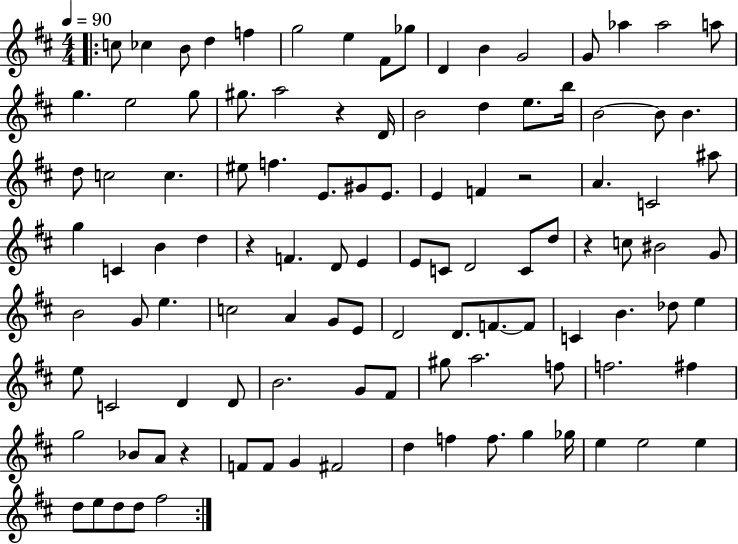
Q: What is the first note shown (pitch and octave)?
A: C5